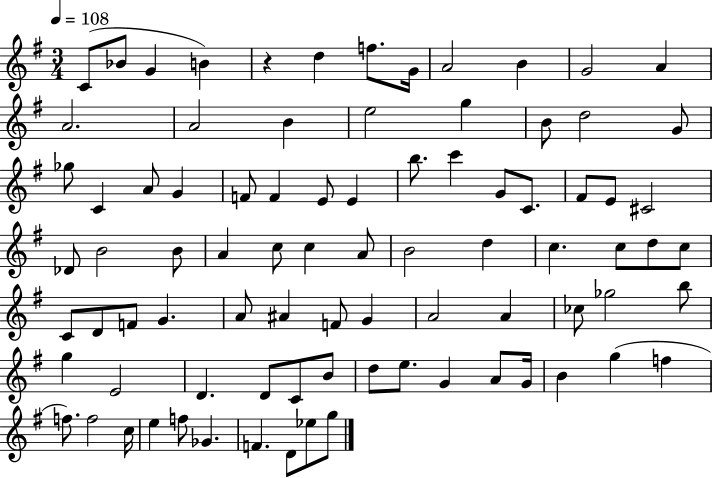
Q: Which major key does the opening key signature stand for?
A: G major